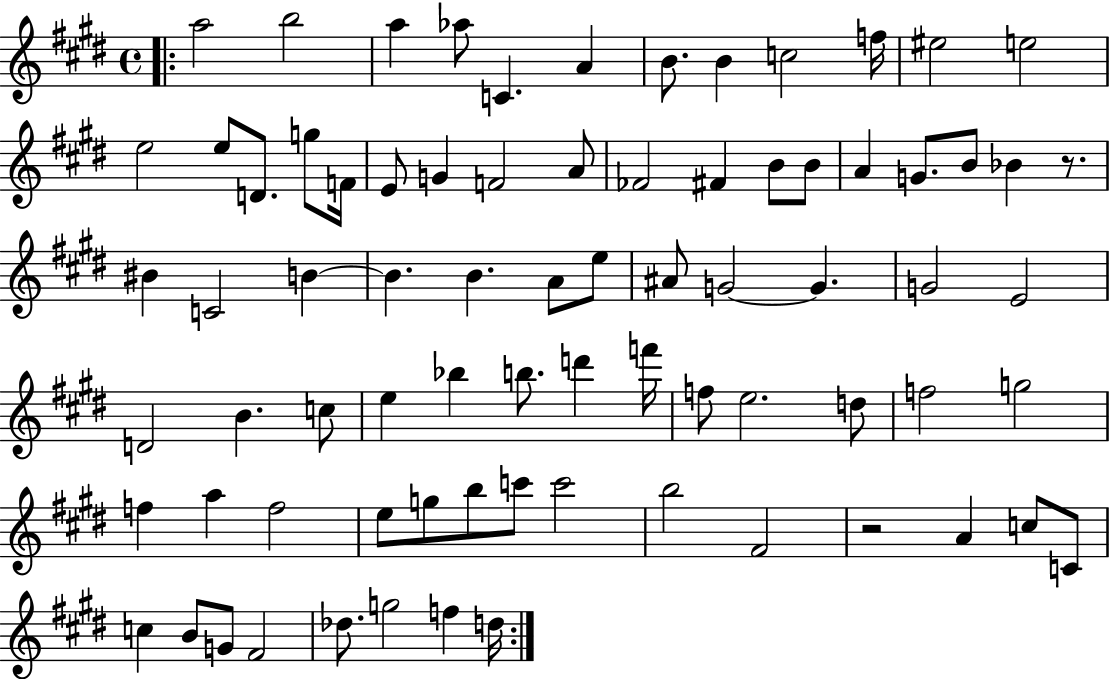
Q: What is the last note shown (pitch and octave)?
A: D5